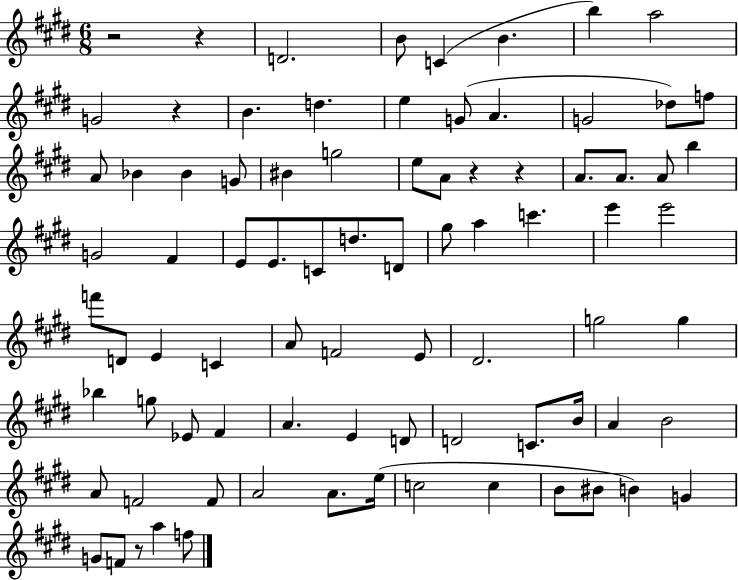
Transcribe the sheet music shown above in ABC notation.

X:1
T:
M:6/8
L:1/8
K:E
z4 z2 | =D6 | B (=C2 B3 | b2) a4 |
=G4 z2 | B3 =d3 | e2 (=G A3 | =G4 _d) =f |
A _B2 _B2 =G | ^B2 =g4 | e A z2 z2 | A3/2 A3/2 A b2 |
=G4 F2 | E E3/2 =C =d3/2 =D | g a2 =c'3 | e'2 e'4 |
=f' =D E2 =C2 | A =F4 E | D6 | =g4 =g2 |
_b2 =g _E F2 | A3 E2 =D | =D4 =C3/2 B/2 | A2 B4 |
A =F4 =F | A4 A3/2 (e/2 | =c4 =c2 | B ^B =B2) =G2 |
=G =F z a2 =f |]